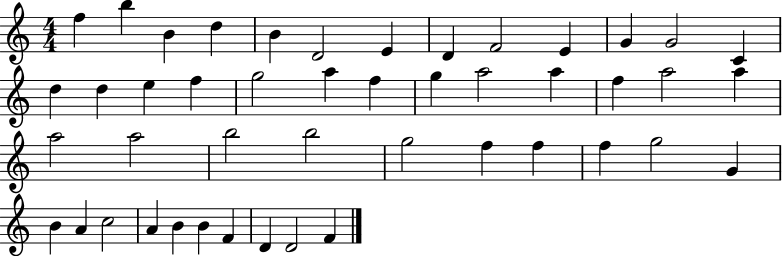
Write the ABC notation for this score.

X:1
T:
M:4/4
L:1/8
K:C
f2 b2 B2 d2 | B2 D4 E2 | D2 F4 E2 | G2 G4 C2 |
d2 d2 e2 f2 | g4 a2 f2 | g2 a4 a2 | f2 a4 a2 |
a4 a4 | b4 b4 | g4 f2 f2 | f2 g4 G2 |
B2 A2 c4 | A2 B2 B2 F2 | D2 D4 F2 |]